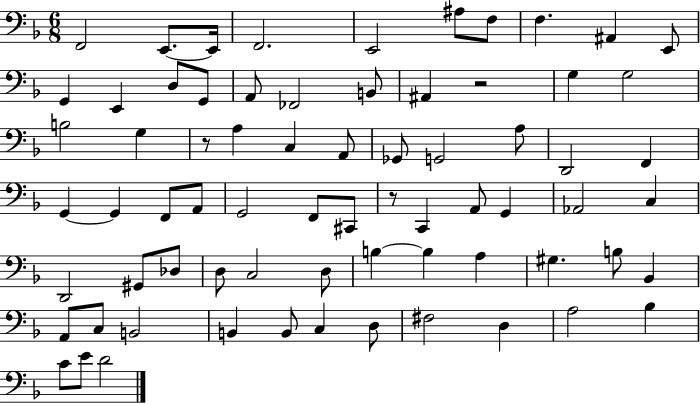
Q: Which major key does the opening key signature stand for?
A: F major